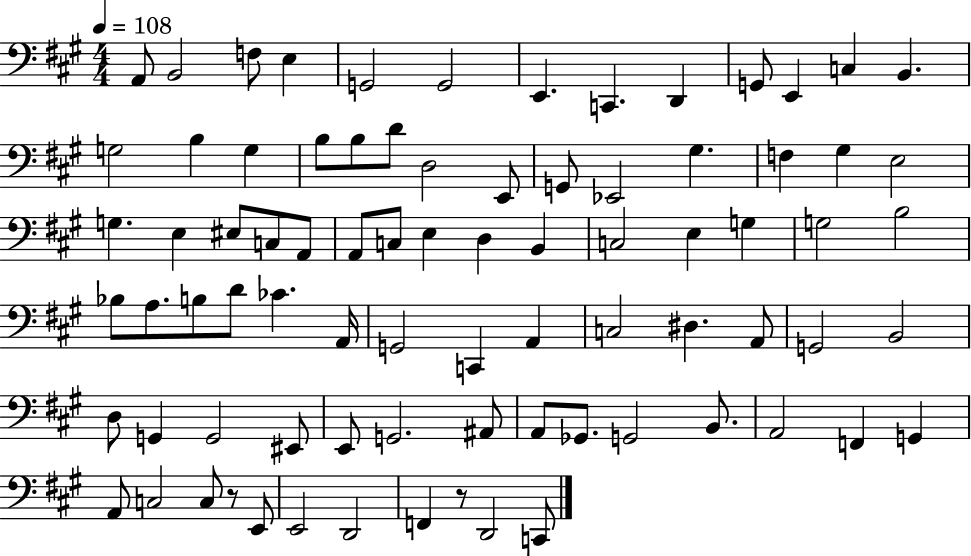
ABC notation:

X:1
T:
M:4/4
L:1/8
Q:1/4=108
K:A clef=bass
A,, B,,4 =F, E,2 | =G,,4 =G,,4 | E,,3 =C,,3 D,,2 | =G,, E,,2 =C,2 B,,3 |
=G,4 B,2 =G,2 | B, B, D D,4 E,, | =G,, _E,,4 ^G,3 | =F,2 G,2 E,4 |
=G,3 E,2 ^E, =C, A,, | A,, =C, E,2 D,2 B,,2 | =C,4 E,2 =G,2 | =G,4 B,4 |
_B, A,3/2 =B, D _C3 A,,/2 | =G,,4 =C,,2 A,,2 | =C,4 ^D,3 A,, | =G,,4 B,,4 |
D, =G,,2 =G,,4 ^E,, | E,, =G,,6 ^A,, | A,, _G,,3/2 =G,,4 B,,3/2 | A,,4 =F,,2 =G,,2 |
A,, =C,4 =C, z E,, | E,,4 D,,4 | =F,,2 z D,,4 =C,, |]